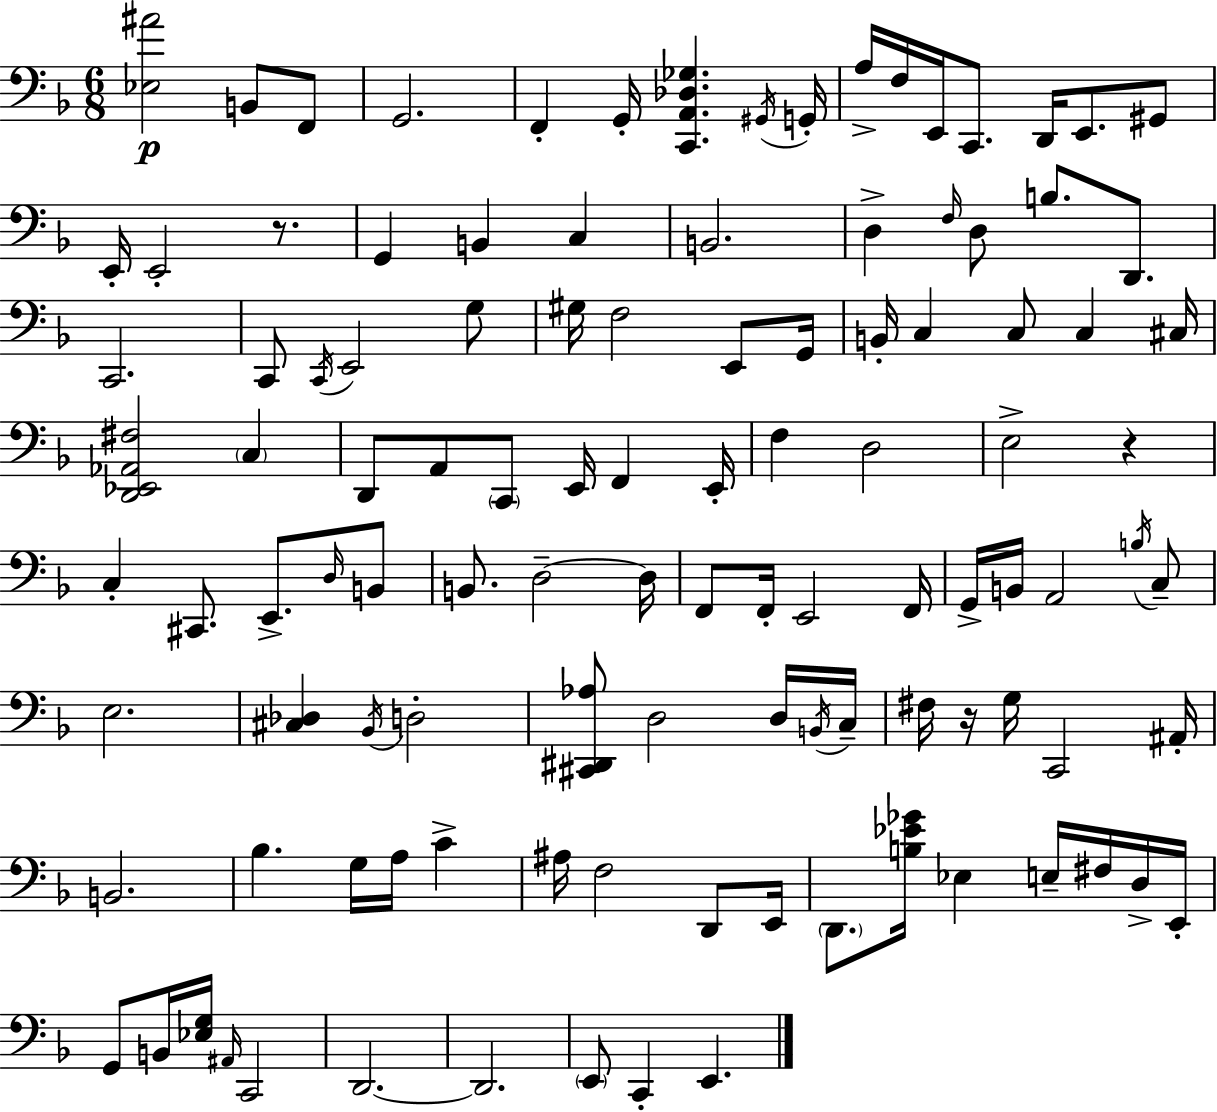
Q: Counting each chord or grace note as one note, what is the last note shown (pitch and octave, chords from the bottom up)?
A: E2